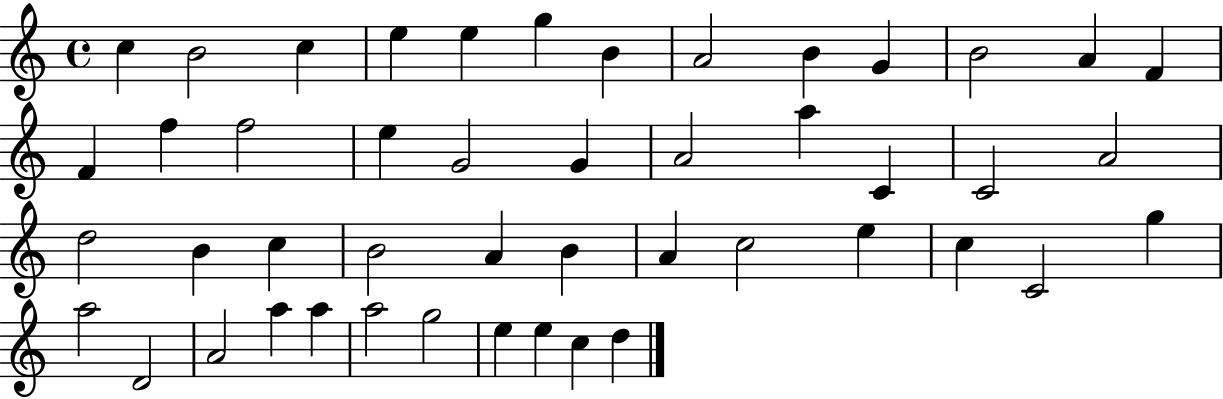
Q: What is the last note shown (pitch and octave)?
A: D5